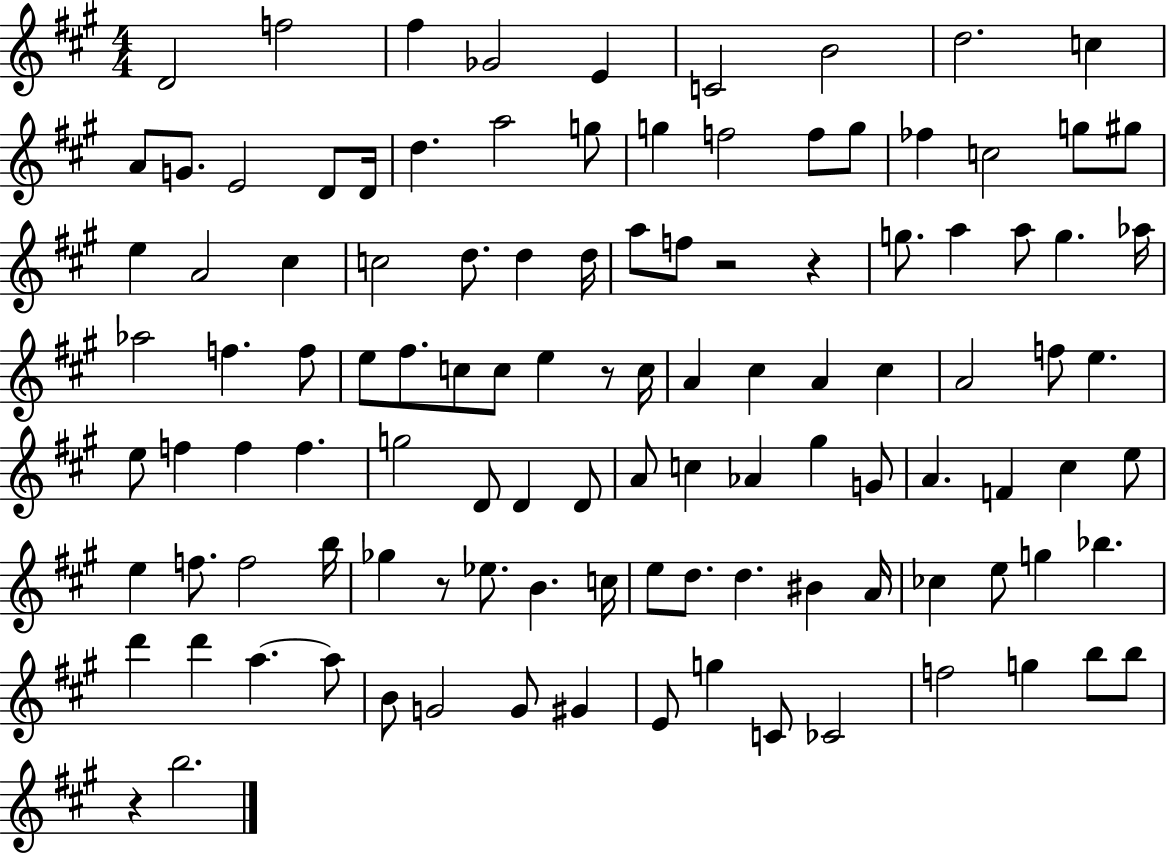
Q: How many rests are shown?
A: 5